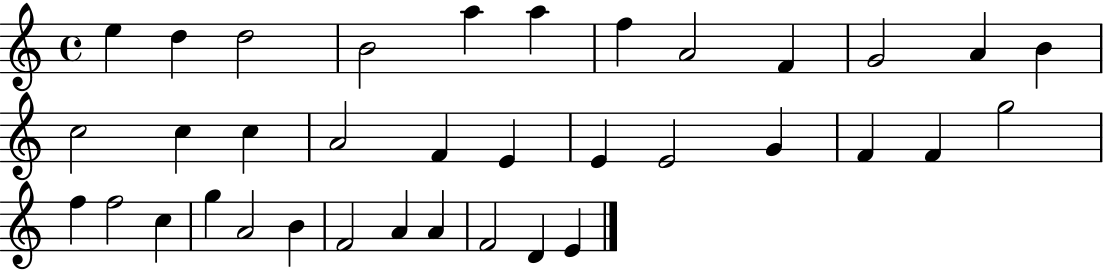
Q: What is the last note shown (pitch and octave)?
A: E4